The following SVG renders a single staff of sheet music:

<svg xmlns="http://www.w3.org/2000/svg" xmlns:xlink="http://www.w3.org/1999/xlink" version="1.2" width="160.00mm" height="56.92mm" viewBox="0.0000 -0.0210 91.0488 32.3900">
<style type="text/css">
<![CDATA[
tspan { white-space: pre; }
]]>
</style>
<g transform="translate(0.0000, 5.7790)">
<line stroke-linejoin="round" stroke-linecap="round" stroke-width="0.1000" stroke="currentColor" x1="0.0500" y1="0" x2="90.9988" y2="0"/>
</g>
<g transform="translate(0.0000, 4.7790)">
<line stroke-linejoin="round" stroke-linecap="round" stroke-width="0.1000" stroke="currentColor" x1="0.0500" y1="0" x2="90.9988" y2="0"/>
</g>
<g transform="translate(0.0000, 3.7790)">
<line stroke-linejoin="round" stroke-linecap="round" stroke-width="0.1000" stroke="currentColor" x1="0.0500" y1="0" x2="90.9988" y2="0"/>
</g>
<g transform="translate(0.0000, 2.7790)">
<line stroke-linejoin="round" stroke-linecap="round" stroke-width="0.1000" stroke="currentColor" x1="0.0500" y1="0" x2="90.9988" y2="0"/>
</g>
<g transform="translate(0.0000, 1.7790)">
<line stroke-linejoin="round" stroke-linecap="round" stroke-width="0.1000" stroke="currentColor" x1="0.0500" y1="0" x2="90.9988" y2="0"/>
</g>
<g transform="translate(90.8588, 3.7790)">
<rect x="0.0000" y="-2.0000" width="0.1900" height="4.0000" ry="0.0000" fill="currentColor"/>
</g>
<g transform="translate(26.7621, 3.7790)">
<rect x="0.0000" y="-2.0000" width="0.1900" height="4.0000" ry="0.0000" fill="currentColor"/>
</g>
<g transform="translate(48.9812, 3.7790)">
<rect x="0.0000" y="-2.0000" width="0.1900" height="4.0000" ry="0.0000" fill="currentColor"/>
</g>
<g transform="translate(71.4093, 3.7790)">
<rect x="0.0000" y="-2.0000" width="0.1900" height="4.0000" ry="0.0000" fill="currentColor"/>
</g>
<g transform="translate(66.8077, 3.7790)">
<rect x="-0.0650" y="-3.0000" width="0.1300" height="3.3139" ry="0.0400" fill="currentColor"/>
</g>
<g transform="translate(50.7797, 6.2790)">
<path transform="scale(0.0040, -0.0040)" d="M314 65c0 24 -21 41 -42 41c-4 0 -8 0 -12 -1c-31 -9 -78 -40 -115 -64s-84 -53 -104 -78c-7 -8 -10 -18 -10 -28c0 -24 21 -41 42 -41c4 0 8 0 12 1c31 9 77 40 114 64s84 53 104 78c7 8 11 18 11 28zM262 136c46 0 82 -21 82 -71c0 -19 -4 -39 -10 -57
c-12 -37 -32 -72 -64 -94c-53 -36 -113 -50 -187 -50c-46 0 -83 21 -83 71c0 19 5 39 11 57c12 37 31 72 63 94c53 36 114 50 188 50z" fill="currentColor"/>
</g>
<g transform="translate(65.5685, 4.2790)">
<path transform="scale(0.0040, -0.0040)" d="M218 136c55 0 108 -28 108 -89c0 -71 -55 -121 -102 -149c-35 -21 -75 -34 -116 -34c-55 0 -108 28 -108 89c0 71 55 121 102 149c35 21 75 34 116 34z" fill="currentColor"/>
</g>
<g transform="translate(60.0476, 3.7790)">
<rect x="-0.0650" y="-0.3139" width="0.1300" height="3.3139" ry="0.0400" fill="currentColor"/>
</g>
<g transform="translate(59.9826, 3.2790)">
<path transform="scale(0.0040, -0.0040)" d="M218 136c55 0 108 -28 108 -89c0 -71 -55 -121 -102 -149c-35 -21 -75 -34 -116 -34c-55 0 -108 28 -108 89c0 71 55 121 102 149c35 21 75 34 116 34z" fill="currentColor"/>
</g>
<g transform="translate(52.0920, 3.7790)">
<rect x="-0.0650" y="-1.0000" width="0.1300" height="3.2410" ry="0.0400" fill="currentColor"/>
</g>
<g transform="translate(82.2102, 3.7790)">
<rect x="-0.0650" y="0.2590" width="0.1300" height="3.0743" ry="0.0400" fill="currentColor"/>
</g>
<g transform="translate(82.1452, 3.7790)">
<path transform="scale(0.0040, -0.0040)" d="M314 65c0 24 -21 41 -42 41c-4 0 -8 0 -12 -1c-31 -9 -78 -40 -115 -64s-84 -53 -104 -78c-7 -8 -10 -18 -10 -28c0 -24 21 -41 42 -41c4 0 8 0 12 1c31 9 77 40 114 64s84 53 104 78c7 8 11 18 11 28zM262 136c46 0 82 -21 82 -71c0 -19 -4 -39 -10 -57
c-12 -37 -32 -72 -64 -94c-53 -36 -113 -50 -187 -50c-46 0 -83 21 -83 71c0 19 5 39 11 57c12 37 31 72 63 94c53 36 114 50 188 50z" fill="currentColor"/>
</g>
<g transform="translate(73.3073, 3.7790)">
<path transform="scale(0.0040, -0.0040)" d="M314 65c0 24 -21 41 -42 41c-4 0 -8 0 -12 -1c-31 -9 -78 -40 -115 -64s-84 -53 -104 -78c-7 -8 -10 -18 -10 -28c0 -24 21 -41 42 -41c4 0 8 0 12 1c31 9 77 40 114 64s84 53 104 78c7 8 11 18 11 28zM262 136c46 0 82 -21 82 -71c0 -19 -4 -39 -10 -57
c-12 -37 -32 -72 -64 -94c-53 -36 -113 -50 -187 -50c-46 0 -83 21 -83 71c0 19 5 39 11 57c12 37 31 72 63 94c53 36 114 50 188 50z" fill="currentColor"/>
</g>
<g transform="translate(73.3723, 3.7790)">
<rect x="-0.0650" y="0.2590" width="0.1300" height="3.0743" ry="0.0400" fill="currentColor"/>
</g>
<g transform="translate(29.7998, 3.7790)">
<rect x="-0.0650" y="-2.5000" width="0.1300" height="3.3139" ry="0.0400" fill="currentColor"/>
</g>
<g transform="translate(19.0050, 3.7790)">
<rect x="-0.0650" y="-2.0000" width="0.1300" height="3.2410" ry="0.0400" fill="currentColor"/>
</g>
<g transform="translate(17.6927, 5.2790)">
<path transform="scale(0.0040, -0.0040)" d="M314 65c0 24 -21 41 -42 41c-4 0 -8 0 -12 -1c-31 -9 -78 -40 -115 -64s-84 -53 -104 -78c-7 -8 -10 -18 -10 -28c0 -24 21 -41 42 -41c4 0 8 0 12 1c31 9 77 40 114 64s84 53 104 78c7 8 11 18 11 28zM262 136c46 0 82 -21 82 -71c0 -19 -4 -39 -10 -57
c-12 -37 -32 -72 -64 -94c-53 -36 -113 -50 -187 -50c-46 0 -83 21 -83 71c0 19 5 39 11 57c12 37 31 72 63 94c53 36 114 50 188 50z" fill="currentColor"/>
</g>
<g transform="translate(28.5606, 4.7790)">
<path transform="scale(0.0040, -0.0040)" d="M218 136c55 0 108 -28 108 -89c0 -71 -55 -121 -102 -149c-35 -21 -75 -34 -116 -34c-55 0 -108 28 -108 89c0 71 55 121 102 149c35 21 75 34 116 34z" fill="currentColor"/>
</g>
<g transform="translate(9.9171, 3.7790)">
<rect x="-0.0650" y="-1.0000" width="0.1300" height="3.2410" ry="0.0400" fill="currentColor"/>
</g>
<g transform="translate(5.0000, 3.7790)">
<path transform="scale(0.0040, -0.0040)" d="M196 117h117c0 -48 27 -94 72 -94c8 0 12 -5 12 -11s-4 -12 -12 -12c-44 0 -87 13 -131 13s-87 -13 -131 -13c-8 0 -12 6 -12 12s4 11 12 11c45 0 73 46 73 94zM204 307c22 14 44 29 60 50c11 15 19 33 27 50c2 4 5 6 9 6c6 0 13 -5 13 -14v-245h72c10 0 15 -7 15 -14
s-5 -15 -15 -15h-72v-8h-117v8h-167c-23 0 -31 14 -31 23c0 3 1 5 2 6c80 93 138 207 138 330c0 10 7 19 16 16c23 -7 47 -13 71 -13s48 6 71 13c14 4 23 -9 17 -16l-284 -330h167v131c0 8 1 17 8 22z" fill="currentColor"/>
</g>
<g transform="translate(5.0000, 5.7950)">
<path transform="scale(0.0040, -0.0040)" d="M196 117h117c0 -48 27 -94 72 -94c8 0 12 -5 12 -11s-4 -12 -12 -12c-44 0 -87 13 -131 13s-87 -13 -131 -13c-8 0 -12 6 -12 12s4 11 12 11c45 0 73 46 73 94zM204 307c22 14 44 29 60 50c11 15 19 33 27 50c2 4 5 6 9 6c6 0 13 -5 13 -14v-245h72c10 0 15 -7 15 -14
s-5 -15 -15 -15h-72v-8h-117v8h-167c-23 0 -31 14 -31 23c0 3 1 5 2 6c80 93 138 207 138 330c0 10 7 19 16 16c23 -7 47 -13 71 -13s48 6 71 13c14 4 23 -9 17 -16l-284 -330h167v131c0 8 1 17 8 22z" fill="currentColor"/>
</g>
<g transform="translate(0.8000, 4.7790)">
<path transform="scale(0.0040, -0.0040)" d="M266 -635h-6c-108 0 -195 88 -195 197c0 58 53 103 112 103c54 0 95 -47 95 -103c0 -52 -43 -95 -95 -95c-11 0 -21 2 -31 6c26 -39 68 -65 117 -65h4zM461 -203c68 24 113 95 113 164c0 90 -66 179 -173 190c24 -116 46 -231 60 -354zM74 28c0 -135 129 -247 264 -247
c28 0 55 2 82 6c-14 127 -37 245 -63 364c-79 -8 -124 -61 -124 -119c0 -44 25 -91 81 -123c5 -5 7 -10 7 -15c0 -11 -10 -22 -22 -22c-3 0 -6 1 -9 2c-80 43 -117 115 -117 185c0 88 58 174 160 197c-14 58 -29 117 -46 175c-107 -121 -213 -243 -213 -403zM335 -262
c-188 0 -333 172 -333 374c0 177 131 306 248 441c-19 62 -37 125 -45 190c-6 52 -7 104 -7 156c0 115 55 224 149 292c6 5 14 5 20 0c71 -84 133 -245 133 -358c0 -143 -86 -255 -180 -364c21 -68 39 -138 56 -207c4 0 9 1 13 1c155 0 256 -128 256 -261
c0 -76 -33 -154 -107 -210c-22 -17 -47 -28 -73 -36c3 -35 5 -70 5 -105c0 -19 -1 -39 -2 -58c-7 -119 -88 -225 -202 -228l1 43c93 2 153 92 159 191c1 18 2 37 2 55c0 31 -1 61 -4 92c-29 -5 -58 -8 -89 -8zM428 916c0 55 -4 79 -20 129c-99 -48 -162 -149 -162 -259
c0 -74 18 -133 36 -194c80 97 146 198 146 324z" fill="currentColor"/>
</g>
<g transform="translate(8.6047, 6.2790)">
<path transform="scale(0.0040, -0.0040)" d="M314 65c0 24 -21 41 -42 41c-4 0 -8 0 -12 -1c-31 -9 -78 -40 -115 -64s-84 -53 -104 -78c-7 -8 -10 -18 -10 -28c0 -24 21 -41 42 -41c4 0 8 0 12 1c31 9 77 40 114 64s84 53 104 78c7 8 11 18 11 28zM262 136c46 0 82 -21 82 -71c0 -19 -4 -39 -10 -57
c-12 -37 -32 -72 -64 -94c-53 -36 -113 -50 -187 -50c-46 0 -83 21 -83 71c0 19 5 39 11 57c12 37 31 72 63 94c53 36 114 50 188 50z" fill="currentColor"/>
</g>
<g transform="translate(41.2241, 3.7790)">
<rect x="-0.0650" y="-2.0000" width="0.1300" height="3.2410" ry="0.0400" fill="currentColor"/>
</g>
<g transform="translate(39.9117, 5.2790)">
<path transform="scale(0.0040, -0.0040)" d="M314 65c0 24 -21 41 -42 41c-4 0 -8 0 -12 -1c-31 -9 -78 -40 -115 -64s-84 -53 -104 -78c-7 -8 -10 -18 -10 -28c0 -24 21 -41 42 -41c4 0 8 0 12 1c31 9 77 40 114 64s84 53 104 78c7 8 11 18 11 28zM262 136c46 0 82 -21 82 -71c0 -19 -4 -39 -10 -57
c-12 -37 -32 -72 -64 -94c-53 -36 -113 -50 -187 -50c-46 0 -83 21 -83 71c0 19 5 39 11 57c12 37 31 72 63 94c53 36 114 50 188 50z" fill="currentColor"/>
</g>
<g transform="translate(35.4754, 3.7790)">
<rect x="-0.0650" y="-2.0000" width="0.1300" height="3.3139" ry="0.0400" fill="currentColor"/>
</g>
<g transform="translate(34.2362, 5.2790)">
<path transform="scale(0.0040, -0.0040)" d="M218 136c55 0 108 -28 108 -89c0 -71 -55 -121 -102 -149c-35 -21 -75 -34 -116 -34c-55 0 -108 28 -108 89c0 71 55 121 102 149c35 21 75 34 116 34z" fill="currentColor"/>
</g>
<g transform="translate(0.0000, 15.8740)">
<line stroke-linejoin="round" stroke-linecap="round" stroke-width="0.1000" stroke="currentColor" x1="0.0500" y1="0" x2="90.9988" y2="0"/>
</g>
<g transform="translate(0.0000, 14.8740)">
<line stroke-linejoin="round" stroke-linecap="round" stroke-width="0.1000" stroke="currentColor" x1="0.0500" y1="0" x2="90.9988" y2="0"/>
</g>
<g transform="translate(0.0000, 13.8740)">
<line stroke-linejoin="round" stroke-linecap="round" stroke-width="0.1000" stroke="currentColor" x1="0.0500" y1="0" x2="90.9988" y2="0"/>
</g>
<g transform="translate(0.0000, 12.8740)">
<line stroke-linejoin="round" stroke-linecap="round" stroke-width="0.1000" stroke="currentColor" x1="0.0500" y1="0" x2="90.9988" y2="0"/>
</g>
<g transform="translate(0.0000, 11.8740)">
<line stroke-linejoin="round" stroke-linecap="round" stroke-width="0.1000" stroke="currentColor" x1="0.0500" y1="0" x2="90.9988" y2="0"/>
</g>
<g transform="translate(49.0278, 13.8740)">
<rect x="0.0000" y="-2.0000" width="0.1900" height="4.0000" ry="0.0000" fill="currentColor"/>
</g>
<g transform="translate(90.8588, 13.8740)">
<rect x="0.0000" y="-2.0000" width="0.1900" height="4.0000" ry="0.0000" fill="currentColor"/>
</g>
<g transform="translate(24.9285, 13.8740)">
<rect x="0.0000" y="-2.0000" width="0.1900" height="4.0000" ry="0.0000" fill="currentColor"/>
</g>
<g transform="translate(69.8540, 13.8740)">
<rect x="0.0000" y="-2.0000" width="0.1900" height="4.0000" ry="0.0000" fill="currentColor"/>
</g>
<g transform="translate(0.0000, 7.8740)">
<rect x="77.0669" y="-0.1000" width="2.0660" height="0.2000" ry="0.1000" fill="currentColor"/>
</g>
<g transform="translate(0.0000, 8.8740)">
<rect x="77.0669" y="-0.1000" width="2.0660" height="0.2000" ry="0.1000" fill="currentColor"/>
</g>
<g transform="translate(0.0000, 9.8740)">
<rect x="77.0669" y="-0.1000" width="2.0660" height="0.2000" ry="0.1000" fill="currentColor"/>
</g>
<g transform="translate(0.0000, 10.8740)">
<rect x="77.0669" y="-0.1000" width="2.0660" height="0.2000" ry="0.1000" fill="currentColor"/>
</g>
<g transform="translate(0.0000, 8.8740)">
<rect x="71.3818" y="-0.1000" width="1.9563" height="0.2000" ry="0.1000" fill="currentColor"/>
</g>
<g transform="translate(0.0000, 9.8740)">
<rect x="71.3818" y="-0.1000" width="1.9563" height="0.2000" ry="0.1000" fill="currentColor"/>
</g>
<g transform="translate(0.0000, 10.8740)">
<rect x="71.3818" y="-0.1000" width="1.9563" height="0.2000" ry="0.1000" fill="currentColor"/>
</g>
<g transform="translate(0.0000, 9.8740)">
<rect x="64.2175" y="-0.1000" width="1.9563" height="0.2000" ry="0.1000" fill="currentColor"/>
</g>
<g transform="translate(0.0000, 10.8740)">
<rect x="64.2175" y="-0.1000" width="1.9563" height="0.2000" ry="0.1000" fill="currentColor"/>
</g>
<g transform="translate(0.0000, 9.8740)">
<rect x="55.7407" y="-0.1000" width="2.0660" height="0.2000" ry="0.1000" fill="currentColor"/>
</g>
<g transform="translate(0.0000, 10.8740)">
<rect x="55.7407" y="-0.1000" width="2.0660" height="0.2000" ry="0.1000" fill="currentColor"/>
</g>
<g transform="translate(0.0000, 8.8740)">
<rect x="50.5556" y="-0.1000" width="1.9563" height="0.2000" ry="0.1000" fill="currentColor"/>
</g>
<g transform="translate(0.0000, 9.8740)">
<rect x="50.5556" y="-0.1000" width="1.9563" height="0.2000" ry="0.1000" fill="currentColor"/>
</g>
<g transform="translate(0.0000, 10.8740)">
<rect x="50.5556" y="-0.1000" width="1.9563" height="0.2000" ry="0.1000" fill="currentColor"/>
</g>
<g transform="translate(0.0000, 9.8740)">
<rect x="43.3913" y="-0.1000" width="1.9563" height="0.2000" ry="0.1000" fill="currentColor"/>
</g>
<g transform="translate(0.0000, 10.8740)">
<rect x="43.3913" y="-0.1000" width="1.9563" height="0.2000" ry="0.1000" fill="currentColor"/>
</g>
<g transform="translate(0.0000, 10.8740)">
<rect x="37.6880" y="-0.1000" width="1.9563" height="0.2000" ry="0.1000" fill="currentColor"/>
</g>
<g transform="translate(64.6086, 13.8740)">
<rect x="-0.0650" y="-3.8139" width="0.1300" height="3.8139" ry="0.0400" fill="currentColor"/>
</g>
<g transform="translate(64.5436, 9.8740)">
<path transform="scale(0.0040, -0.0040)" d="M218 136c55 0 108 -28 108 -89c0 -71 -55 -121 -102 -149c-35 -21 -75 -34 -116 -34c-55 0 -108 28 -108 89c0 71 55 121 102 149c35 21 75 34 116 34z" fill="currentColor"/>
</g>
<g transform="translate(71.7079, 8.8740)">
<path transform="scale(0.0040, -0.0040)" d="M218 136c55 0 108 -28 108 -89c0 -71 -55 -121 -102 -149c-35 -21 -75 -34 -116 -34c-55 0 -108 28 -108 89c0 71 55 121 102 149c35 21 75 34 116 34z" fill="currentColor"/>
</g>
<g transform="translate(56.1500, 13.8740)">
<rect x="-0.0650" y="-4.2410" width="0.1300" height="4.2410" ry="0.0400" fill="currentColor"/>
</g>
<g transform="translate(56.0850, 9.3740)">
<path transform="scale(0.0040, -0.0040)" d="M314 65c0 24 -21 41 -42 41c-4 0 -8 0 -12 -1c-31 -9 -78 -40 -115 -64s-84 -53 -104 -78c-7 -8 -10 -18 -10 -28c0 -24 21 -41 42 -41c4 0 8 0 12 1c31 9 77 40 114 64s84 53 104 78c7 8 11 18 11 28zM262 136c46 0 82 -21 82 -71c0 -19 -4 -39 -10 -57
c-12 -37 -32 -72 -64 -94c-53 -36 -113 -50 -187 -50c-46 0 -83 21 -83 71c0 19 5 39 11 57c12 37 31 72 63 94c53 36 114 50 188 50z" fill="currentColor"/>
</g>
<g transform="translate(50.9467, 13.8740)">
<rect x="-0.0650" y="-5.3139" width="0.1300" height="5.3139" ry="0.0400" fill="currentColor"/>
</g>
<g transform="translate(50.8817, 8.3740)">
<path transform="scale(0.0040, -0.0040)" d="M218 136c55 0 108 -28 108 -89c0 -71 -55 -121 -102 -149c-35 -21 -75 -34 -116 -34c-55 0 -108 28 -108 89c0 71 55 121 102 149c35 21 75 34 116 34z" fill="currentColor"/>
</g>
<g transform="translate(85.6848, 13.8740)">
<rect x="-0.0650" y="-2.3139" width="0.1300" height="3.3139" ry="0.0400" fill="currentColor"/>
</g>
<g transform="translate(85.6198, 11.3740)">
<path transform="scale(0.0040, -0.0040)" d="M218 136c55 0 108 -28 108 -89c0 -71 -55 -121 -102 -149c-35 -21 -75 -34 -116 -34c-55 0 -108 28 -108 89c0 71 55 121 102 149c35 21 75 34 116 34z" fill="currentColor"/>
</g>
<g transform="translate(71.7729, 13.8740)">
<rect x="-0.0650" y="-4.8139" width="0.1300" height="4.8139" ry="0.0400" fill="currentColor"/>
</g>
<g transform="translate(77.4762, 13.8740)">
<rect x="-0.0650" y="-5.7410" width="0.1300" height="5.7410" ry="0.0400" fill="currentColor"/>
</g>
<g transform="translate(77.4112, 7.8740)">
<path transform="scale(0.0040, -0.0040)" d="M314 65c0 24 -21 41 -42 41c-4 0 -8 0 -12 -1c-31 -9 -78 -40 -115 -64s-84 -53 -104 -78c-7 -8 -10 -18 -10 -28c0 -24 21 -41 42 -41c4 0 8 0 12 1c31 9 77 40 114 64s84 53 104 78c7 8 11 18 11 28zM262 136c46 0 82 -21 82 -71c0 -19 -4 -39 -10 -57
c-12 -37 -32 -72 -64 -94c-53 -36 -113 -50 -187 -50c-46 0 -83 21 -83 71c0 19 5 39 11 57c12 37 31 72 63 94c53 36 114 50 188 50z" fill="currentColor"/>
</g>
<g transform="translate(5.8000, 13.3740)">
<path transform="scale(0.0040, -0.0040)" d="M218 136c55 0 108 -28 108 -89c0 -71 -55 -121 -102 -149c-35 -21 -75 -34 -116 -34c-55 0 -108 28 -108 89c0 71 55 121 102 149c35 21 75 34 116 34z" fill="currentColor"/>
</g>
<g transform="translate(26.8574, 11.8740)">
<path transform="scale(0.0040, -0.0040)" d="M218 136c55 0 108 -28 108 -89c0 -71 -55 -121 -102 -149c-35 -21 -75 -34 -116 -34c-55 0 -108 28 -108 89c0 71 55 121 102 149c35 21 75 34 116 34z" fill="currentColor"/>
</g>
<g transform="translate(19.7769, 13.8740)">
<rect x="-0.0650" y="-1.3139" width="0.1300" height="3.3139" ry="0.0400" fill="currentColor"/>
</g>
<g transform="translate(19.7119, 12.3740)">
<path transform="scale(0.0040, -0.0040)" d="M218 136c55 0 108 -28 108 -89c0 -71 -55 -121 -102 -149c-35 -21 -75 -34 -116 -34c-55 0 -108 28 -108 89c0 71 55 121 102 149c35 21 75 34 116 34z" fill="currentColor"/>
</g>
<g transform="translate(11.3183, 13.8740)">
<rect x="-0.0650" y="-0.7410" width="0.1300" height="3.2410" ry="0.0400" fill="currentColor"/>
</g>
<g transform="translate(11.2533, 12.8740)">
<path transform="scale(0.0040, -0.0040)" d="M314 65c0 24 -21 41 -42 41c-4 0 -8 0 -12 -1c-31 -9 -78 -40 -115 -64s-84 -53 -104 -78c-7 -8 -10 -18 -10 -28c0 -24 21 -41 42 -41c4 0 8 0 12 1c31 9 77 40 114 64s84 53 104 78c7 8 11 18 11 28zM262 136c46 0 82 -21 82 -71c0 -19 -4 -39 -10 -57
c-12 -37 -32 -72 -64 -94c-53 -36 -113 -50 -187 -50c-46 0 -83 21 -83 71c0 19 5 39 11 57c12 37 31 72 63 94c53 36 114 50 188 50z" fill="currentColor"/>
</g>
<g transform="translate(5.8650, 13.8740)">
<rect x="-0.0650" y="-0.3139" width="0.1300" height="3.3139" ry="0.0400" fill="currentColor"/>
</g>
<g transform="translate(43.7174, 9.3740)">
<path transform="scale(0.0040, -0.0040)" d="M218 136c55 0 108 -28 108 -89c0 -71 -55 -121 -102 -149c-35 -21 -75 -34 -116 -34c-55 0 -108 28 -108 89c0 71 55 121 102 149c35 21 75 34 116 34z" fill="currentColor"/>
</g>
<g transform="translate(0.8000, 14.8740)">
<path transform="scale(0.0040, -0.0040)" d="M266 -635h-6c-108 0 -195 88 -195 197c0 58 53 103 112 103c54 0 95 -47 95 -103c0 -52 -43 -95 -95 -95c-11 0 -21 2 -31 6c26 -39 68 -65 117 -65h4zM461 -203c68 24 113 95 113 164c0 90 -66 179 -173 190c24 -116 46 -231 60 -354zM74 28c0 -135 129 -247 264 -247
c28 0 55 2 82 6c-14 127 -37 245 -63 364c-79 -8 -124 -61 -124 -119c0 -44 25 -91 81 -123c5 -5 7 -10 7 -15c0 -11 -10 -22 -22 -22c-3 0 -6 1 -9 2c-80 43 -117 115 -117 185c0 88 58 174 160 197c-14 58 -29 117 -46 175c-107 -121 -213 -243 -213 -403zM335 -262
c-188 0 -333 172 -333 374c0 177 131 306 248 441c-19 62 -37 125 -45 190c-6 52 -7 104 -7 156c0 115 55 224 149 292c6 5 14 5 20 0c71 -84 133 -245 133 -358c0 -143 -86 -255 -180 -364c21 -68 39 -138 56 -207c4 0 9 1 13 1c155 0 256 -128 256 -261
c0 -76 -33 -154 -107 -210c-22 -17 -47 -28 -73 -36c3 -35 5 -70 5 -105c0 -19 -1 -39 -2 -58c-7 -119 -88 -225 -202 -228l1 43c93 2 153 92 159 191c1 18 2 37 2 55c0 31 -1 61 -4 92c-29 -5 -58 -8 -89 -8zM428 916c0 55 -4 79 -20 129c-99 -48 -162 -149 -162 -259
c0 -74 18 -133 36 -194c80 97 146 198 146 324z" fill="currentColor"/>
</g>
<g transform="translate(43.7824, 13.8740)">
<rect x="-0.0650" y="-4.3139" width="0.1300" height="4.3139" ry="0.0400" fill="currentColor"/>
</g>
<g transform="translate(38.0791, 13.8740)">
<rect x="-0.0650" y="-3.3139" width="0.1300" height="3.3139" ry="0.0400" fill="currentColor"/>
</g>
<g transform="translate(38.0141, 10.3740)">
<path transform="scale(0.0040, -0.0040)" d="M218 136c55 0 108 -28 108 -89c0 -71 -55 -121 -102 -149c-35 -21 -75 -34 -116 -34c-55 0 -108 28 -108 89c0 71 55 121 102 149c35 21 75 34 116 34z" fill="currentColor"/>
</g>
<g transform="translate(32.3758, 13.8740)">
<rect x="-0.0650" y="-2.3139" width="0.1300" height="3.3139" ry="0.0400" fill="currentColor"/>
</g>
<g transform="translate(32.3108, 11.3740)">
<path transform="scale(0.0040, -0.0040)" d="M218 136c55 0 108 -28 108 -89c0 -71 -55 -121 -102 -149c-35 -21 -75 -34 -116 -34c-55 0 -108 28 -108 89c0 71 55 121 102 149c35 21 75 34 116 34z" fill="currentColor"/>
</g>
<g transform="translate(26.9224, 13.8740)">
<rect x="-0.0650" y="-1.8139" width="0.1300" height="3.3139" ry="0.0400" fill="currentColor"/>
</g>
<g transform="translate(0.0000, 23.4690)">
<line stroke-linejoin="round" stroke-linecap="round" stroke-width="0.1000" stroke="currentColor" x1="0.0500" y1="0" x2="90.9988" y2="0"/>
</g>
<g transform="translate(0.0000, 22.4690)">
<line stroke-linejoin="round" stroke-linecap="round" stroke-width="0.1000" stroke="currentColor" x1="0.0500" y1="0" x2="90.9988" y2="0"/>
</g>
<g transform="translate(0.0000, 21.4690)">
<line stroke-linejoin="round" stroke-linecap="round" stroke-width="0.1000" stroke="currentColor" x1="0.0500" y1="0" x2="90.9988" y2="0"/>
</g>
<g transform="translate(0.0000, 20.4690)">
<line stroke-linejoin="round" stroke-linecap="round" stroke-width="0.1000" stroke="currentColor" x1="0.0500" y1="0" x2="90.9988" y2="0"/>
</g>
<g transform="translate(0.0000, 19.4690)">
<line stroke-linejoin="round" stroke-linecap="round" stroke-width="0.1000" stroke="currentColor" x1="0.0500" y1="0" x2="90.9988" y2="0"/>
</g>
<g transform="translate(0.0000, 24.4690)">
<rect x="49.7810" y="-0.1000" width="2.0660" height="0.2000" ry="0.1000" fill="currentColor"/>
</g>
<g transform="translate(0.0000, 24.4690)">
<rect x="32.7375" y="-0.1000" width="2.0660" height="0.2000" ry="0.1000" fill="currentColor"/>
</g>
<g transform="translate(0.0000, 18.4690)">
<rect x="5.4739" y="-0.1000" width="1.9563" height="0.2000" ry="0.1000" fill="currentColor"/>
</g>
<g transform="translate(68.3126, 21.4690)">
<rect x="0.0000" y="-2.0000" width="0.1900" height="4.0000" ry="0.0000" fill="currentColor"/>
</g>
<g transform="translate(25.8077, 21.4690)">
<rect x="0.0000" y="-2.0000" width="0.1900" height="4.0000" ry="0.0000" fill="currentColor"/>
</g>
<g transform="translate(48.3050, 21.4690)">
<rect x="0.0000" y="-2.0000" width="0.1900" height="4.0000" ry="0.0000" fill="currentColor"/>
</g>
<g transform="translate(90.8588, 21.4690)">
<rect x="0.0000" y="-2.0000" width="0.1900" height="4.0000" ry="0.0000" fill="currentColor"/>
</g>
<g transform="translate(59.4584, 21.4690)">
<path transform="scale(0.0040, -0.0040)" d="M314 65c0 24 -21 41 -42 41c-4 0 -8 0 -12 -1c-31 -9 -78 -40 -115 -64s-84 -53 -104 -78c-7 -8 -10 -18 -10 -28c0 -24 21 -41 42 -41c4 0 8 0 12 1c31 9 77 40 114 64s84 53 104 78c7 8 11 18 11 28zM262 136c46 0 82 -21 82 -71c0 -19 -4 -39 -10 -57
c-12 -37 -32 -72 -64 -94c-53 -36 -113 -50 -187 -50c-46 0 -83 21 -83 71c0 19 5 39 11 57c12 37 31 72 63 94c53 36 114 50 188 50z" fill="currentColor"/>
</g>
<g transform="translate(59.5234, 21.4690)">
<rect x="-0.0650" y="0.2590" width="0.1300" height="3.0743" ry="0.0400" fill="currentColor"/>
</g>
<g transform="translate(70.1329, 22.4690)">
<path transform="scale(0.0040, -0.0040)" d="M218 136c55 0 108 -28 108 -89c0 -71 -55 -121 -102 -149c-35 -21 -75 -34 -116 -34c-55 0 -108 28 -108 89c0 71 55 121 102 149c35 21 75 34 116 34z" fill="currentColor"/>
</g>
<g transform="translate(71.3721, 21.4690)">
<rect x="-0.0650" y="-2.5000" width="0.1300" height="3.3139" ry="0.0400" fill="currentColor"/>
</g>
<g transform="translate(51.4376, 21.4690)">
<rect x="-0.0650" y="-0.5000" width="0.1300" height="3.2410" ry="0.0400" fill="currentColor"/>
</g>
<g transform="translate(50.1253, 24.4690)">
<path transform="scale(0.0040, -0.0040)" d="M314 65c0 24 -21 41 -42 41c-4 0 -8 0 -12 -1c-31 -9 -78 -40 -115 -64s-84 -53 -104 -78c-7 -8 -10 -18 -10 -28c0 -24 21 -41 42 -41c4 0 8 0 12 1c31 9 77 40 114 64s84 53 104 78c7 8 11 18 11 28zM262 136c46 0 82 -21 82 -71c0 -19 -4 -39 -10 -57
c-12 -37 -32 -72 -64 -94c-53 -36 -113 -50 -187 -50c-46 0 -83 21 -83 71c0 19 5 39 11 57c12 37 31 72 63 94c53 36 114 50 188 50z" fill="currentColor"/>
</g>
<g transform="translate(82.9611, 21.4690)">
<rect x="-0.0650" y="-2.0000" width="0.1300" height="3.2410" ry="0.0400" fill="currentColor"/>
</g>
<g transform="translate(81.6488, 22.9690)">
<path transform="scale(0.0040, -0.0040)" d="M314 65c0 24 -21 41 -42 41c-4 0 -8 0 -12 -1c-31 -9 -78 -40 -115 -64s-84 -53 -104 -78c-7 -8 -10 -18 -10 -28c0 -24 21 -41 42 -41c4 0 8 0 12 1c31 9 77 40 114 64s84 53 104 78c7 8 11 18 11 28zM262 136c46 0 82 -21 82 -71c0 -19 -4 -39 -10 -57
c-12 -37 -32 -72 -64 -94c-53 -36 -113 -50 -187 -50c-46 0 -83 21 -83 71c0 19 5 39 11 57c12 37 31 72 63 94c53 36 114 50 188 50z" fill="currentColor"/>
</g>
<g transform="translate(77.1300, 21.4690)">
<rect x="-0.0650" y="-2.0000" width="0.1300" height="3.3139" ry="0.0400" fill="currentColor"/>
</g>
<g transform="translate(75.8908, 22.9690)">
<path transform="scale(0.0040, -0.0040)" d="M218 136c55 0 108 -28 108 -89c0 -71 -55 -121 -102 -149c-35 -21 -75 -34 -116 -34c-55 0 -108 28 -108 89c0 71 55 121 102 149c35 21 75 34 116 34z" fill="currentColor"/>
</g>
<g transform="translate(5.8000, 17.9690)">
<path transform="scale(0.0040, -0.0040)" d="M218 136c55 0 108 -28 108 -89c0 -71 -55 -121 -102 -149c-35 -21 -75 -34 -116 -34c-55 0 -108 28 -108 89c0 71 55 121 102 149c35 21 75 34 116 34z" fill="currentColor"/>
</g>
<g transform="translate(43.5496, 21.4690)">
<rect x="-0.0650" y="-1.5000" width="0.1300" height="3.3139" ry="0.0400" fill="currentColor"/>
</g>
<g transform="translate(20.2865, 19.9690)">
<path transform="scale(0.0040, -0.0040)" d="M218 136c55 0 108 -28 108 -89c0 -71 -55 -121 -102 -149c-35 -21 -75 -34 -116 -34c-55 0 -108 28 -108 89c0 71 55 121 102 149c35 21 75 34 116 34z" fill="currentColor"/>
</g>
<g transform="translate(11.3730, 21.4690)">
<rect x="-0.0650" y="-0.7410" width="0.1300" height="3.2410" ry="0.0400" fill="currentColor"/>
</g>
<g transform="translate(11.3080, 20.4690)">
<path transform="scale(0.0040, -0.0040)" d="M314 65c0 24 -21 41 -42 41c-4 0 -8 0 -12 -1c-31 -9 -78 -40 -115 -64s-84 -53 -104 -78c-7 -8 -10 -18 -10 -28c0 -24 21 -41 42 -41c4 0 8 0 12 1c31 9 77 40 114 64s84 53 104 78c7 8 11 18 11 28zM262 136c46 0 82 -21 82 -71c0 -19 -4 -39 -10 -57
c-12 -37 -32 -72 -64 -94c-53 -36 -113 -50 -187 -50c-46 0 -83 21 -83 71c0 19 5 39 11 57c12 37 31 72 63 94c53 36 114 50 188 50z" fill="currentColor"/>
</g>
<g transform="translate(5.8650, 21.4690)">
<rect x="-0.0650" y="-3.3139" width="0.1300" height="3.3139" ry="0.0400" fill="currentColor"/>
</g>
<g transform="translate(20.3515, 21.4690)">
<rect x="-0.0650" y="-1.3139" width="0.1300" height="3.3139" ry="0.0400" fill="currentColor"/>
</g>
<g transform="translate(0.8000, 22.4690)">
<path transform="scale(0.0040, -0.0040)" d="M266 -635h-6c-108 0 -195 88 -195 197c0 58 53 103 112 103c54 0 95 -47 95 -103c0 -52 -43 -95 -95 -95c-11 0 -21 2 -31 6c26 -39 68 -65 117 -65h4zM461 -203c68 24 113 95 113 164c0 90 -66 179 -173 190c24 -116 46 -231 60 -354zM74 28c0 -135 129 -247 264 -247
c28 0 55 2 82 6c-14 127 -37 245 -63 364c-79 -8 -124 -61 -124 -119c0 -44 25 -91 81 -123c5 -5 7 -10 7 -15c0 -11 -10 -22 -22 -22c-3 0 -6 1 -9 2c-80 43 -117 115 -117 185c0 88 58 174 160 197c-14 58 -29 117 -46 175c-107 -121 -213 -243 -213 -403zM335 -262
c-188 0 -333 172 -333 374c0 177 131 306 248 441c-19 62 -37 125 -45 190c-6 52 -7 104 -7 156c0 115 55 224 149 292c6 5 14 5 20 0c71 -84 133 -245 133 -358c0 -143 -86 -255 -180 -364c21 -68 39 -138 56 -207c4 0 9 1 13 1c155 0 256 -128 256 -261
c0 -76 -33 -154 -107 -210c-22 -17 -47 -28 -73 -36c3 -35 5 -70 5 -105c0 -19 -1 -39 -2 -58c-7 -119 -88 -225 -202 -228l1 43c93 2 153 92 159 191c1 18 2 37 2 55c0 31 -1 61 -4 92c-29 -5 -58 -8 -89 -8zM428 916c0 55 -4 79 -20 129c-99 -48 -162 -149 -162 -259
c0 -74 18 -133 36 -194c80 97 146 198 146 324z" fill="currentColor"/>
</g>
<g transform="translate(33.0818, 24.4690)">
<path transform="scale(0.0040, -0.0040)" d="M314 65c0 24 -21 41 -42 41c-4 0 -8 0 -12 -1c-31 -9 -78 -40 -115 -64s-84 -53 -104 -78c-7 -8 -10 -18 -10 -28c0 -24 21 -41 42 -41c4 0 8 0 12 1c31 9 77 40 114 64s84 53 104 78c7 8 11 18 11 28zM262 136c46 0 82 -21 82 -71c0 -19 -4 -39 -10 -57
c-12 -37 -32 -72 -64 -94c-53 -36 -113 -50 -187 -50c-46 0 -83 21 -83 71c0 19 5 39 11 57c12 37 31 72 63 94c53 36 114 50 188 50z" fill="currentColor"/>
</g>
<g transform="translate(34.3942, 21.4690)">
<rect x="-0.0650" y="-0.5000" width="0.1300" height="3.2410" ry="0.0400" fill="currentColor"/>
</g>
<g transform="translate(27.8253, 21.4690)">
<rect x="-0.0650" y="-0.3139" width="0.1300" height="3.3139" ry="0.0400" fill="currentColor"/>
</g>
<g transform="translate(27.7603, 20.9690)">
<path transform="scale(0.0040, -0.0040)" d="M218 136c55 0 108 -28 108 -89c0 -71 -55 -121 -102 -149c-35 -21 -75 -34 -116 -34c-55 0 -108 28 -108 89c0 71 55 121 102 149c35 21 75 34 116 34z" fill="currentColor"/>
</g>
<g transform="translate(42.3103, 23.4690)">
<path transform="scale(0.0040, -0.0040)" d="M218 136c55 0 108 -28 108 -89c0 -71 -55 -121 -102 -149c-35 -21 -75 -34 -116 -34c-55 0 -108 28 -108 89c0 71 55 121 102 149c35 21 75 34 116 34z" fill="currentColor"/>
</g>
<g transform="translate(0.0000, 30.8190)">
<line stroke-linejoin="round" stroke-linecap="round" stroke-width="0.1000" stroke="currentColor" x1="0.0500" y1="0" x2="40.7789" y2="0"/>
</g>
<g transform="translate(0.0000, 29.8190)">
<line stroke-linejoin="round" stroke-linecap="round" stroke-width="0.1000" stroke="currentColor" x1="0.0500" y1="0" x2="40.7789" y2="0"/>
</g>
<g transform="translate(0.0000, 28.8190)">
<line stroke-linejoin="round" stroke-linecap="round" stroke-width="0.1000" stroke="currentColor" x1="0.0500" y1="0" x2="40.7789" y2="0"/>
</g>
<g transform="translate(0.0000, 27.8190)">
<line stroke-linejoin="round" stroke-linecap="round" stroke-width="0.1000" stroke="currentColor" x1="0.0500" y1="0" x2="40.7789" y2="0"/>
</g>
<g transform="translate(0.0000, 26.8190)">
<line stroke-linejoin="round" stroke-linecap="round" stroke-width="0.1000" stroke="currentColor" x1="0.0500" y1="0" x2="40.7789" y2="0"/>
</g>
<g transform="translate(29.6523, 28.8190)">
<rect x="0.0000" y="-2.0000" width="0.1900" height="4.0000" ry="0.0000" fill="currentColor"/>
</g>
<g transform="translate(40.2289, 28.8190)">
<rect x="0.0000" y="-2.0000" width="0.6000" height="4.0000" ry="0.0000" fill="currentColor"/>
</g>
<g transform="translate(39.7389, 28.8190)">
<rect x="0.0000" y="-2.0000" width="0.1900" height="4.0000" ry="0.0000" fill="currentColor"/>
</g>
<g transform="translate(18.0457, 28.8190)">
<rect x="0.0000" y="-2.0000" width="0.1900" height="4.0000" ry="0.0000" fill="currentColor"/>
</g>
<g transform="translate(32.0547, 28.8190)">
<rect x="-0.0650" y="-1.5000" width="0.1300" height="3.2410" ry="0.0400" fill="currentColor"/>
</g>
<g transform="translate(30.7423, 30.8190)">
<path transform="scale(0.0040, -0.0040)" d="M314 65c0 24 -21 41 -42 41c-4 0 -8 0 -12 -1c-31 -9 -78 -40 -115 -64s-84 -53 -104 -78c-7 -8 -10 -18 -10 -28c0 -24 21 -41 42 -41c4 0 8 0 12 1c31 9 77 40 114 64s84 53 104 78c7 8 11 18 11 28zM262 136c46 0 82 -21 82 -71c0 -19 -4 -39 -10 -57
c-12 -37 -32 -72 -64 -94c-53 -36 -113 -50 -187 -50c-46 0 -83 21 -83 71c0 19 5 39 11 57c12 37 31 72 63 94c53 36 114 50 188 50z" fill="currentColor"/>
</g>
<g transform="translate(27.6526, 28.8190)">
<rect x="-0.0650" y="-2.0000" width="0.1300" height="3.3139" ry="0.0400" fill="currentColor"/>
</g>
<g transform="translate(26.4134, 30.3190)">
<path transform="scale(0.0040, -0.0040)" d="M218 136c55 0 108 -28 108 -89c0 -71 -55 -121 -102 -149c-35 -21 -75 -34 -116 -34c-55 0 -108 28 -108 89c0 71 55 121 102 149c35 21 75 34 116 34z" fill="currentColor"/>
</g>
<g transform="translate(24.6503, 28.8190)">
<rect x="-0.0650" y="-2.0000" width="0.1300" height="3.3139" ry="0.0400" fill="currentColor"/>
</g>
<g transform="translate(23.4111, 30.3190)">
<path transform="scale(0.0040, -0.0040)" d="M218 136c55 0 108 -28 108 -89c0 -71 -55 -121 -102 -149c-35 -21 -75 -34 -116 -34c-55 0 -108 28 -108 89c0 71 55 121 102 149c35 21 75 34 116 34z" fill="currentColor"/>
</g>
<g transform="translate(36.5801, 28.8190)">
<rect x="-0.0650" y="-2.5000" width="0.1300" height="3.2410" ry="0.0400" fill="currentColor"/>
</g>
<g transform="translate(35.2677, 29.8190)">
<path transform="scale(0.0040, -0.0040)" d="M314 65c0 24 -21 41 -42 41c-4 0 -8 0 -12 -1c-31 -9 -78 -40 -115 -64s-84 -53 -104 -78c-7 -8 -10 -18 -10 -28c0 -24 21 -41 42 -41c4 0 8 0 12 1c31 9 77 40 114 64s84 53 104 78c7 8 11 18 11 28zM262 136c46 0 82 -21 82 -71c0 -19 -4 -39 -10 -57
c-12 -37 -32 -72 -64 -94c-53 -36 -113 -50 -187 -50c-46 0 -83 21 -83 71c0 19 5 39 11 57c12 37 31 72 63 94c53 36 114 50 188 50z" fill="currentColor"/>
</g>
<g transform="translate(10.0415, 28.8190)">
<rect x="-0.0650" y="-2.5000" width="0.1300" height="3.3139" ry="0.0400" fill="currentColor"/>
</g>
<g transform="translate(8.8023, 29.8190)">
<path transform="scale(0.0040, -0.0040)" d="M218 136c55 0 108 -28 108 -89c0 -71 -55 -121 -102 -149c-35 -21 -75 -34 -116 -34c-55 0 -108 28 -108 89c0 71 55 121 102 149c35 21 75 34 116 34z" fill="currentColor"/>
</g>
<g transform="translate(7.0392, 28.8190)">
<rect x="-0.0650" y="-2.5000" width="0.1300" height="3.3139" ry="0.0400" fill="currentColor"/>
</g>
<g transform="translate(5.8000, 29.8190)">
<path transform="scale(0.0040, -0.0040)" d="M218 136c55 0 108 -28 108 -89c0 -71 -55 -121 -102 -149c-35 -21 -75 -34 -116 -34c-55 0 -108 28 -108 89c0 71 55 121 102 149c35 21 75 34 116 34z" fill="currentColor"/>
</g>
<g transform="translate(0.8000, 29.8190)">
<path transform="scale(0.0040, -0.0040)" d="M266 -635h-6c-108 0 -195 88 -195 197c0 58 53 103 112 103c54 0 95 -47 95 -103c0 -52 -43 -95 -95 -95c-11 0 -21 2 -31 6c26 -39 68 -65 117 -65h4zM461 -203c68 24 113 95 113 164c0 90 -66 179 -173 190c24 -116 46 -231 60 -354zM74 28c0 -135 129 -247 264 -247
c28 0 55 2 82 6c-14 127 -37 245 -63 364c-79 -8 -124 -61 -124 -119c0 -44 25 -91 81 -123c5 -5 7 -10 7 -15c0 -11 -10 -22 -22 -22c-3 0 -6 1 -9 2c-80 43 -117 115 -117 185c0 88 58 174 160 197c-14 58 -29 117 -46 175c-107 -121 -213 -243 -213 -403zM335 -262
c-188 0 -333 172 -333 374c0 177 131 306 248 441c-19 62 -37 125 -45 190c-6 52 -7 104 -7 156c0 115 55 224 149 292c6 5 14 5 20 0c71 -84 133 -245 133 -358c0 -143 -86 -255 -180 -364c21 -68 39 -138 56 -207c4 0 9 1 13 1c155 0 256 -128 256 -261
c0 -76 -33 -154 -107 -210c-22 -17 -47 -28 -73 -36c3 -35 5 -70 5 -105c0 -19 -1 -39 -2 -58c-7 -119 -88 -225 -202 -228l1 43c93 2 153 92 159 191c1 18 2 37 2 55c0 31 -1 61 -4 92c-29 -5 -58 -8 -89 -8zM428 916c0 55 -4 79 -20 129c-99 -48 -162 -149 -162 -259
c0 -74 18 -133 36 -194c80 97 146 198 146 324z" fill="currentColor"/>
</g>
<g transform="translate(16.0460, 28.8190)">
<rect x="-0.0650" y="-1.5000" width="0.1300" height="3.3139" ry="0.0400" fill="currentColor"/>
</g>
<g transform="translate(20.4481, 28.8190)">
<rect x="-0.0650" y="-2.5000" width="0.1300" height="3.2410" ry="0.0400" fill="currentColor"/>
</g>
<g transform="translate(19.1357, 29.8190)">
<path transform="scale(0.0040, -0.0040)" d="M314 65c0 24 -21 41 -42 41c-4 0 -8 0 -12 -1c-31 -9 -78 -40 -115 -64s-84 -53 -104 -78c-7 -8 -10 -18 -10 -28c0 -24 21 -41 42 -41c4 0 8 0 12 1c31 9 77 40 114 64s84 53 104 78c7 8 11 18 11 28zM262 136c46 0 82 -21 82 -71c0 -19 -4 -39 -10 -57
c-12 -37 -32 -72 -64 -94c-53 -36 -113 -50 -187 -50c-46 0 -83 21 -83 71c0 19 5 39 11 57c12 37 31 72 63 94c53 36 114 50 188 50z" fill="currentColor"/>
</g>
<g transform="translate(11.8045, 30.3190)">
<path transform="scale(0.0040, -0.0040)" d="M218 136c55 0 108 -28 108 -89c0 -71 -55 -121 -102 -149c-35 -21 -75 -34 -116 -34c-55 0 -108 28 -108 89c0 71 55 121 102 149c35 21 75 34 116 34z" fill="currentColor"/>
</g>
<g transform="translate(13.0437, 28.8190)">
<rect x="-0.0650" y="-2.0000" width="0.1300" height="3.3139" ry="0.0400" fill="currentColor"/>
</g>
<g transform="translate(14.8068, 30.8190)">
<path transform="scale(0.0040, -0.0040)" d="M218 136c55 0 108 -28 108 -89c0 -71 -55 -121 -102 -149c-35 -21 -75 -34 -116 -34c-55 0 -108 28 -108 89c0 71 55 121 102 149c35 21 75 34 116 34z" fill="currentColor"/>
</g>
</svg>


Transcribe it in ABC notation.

X:1
T:
M:4/4
L:1/8
K:C
D4 F4 | G2 F2 F4 | D4 c2 A2 | B4 B4 |
c2 d4 e2 | f2 g2 b2 d'2 | f'2 d'4 c'2 | e'2 g'4 g2 |
b2 d4 e2 | c2 C4 E2 | C4 B4 | G2 F2 F4 |
G2 G2 F2 E2 | G4 F2 F2 | E4 G4 |]